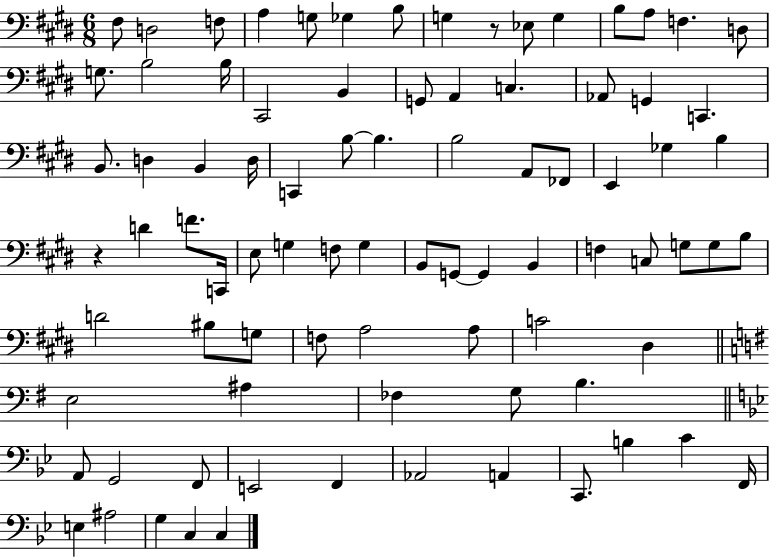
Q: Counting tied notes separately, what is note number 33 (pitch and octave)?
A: B3